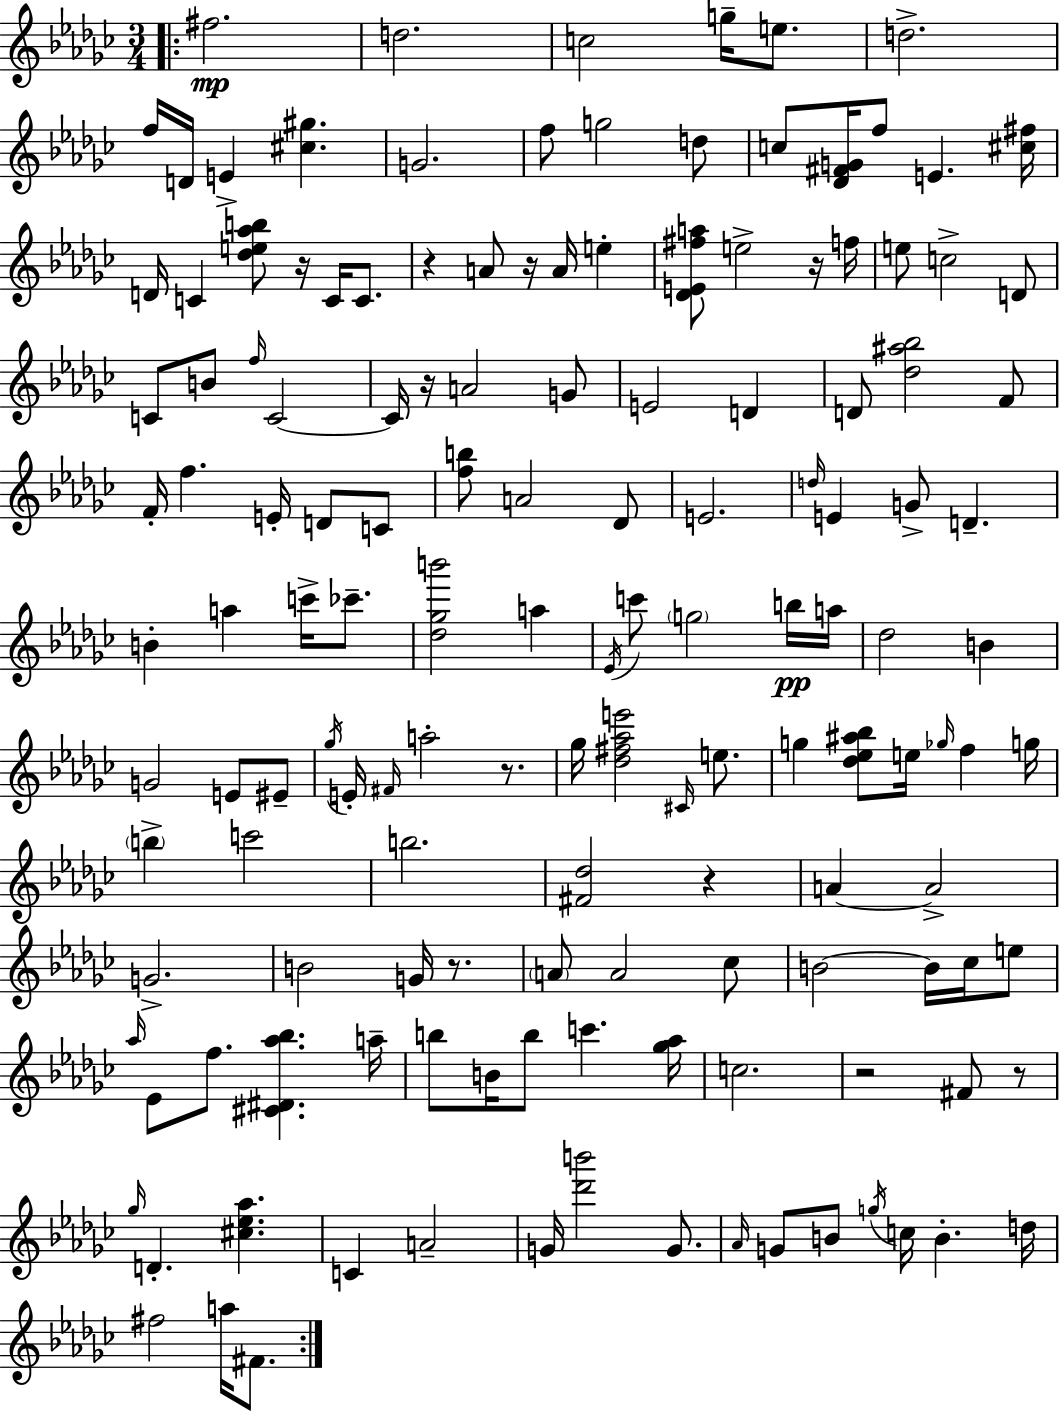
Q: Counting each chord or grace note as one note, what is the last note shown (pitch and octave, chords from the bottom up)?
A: F#4